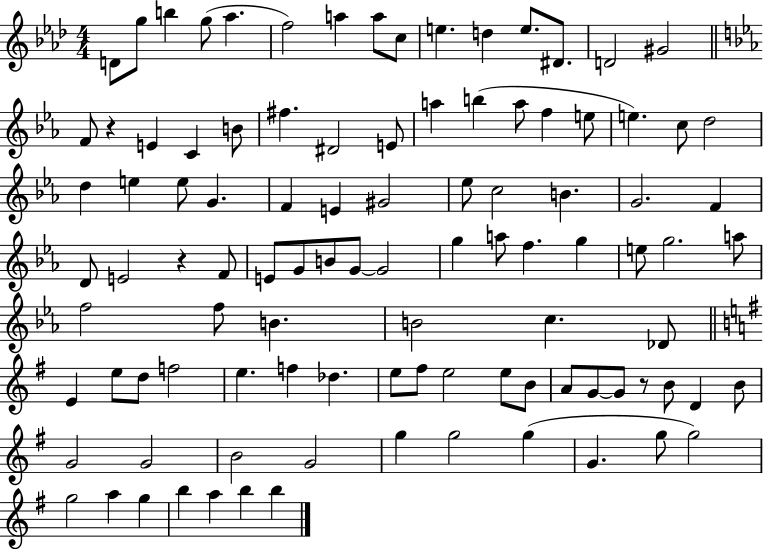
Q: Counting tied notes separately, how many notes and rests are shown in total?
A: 101